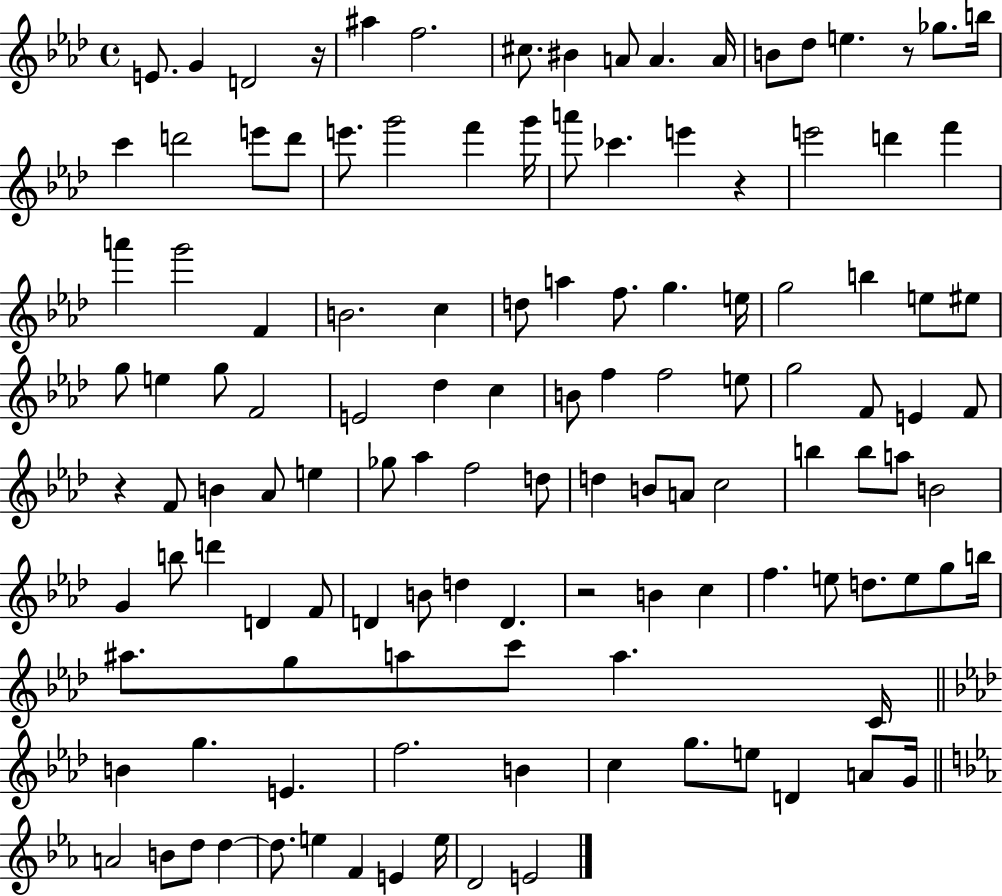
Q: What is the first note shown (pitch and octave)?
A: E4